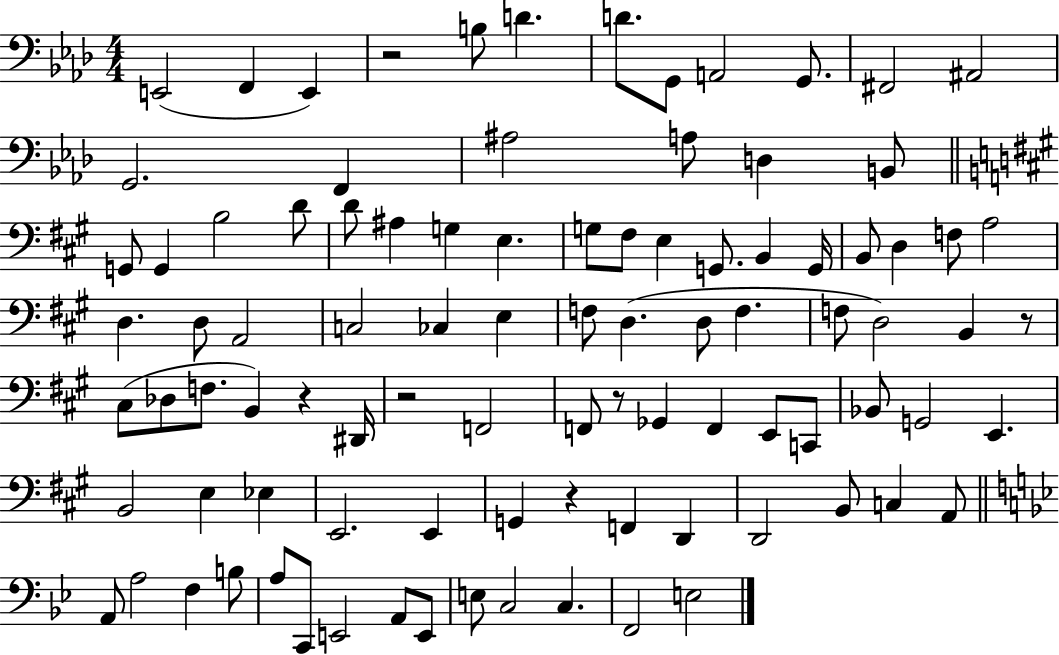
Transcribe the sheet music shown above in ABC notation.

X:1
T:
M:4/4
L:1/8
K:Ab clef=bass
(=E,,4 F,,2 =E,,2) | z4 =B, =D3 | =D3/2 G,, =A,,4 G,,3/2 | ^F,,4 ^A,,4 |
G,,6 F,,2 | ^A,4 =A, =D,2 =B,, ||
K:A clef=bass
=G,, =G,,2 B,4 D | D ^A,2 =G,2 E,3 | =G, F, E,2 =G,,3/2 B,,2 =G,,/2 | B,, D,2 =F, A,4 |
D,3 D, A,,4 | =C,4 _C,2 E,2 | =F, (D,3 D, =F,3 | =F, D,4) B,,2 z |
(C, _D, =F,3/2 B,,2) z2 ^D,,/2 | z4 =F,,4 | =F,, z _G,,2 =F,,2 E,, =C,, | _B,, =G,,4 E,,3 |
B,,4 E,2 _E,2 | E,,6 E,,2 | =G,,2 z2 =F,,2 D,,2 | D,,4 B,, =C,2 A,, ||
K:Gm clef=bass
A,, A,4 F,2 =B, | A, C,, =E,,4 A,, =E,, | =E, C,4 C,3 | F,,4 =E,4 |]